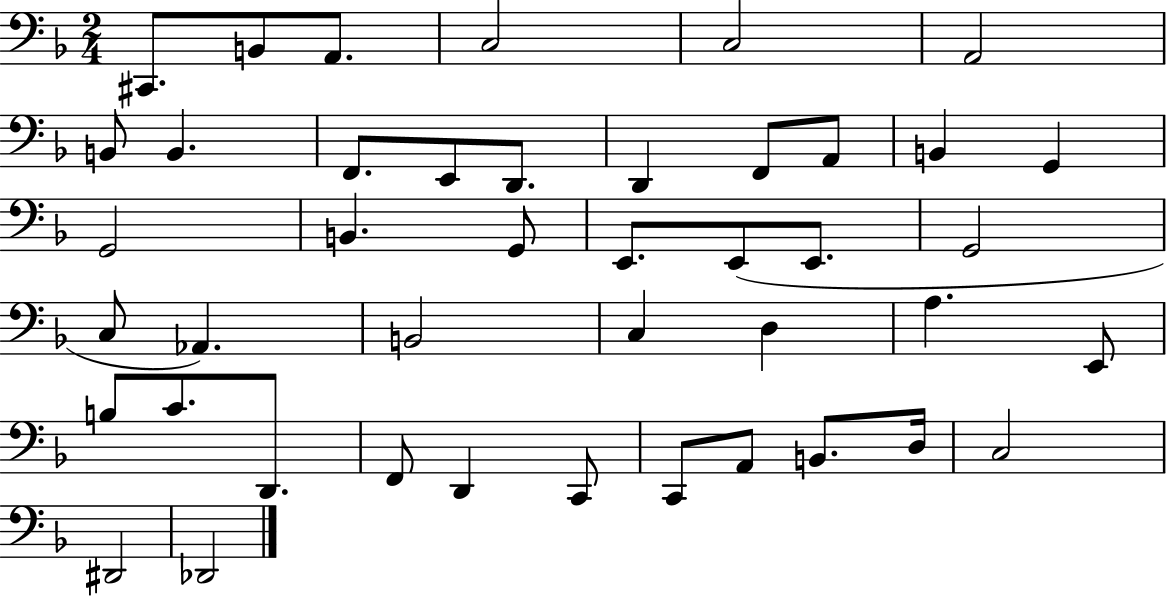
C#2/e. B2/e A2/e. C3/h C3/h A2/h B2/e B2/q. F2/e. E2/e D2/e. D2/q F2/e A2/e B2/q G2/q G2/h B2/q. G2/e E2/e. E2/e E2/e. G2/h C3/e Ab2/q. B2/h C3/q D3/q A3/q. E2/e B3/e C4/e. D2/e. F2/e D2/q C2/e C2/e A2/e B2/e. D3/s C3/h D#2/h Db2/h